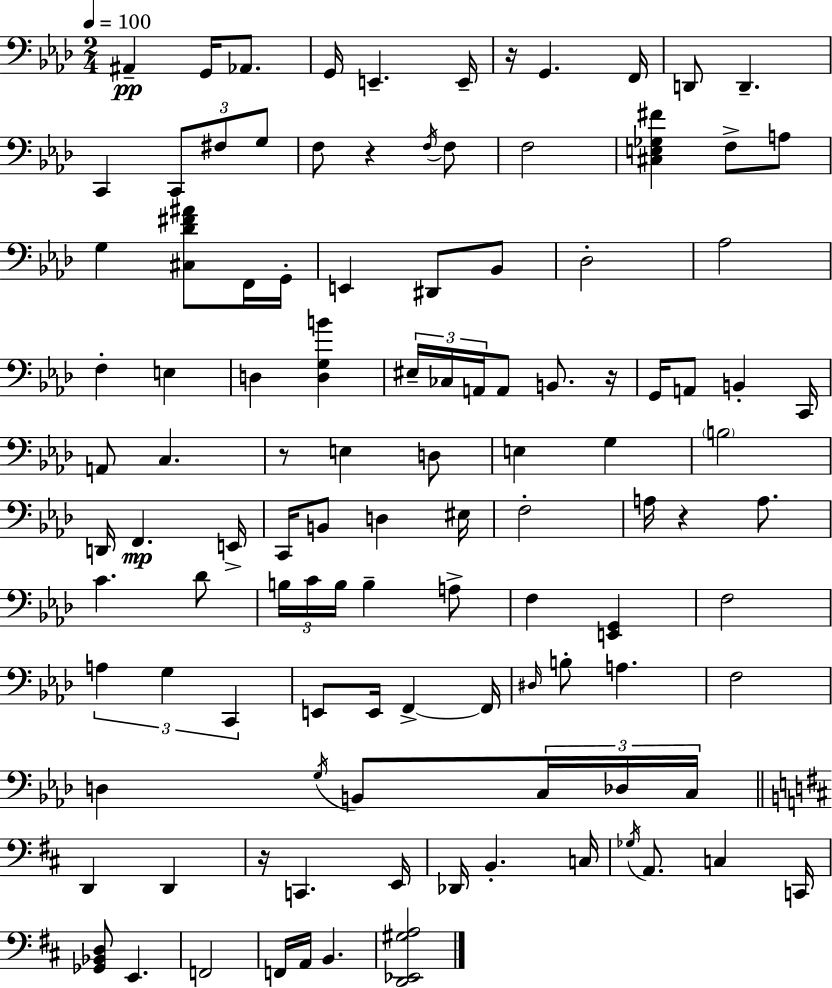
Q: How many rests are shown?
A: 6